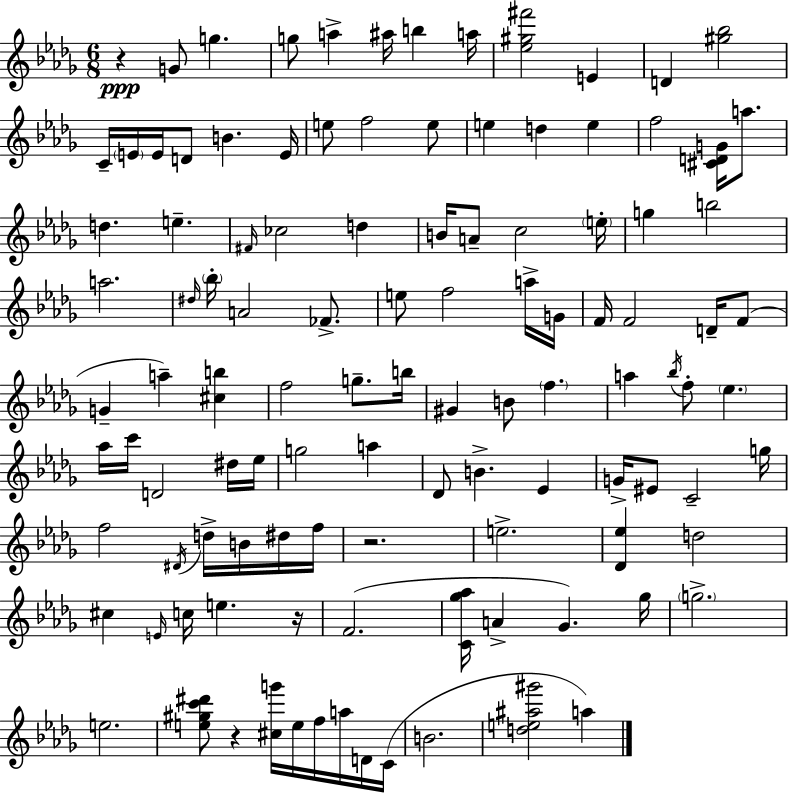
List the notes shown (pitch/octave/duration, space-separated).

R/q G4/e G5/q. G5/e A5/q A#5/s B5/q A5/s [Eb5,G#5,F#6]/h E4/q D4/q [G#5,Bb5]/h C4/s E4/s E4/s D4/e B4/q. E4/s E5/e F5/h E5/e E5/q D5/q E5/q F5/h [C#4,D4,G4]/s A5/e. D5/q. E5/q. {F#4/s} Cb5/h D5/q B4/s A4/e C5/h E5/s G5/q B5/h A5/h. {D#5/s} Bb5/s A4/h Fb4/e. E5/e F5/h A5/s G4/s F4/s F4/h D4/s F4/e G4/q A5/q [C#5,B5]/q F5/h G5/e. B5/s G#4/q B4/e F5/q. A5/q {Bb5/s} F5/e Eb5/q. Ab5/s C6/s D4/h D#5/s Eb5/s G5/h A5/q Db4/e B4/q. Eb4/q G4/s E#4/e C4/h G5/s F5/h {D#4/s} D5/s B4/s D#5/s F5/s R/h. E5/h. [Db4,Eb5]/q D5/h C#5/q {E4/s} C5/s E5/q. R/s F4/h. [C4,Gb5,Ab5]/s A4/q Gb4/q. Gb5/s G5/h. E5/h. [E5,G#5,C6,D#6]/e R/q [C#5,G6]/s E5/s F5/s A5/s D4/s C4/s B4/h. [D5,E5,A#5,G#6]/h A5/q